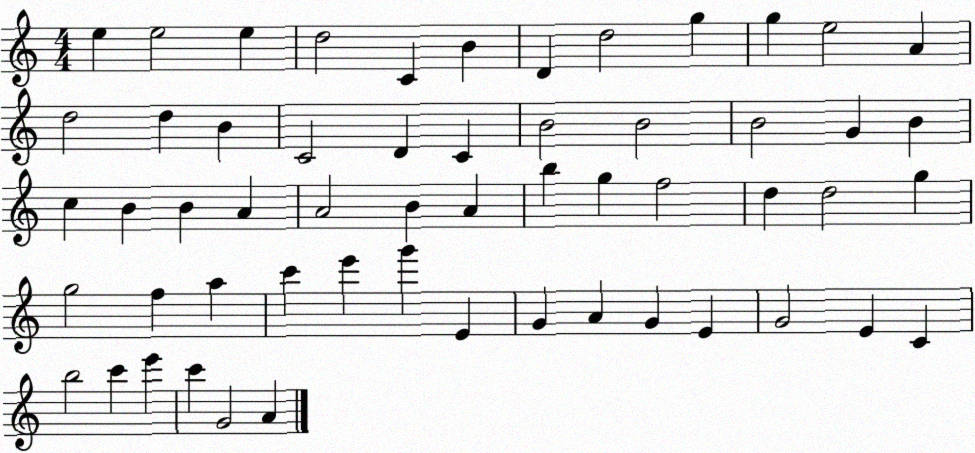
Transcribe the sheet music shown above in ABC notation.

X:1
T:
M:4/4
L:1/8
K:C
e2 e4 e2 | d4 C2 B2 | D2 d4 g2 | g2 e4 A2 |
d4 d2 B2 | C4 D2 C2 | B4 B4 | B4 G2 B2 |
c2 B2 B2 A2 | A4 B2 A2 | b2 g2 f4 | d2 d4 g2 |
g4 f2 a2 | c'2 e'2 g'2 E2 | G2 A2 G2 E2 | G4 E2 C2 |
b4 c'2 e'2 | c'2 G4 A2 |]